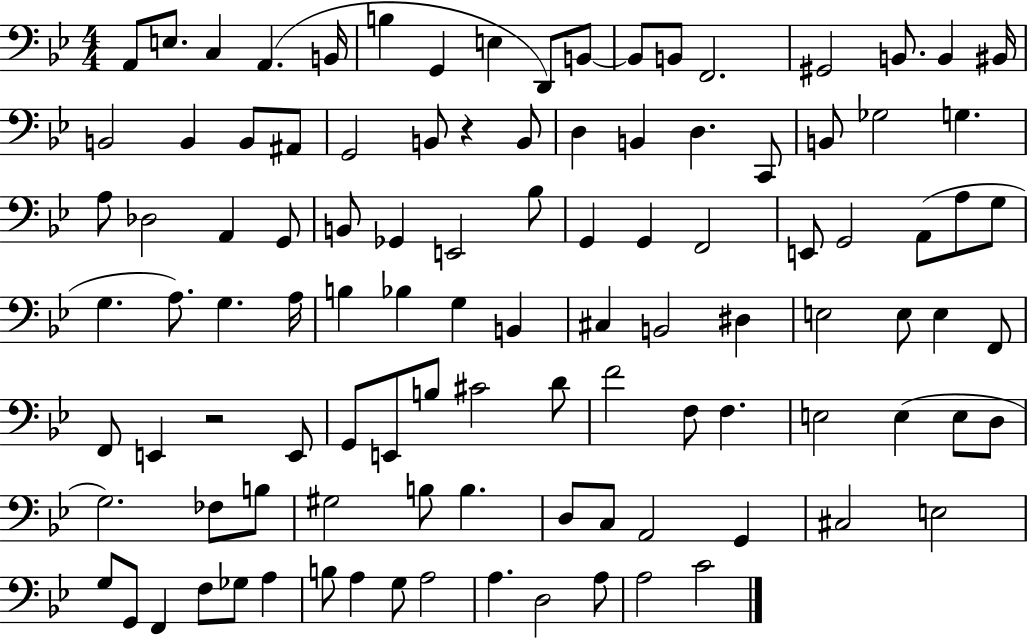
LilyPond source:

{
  \clef bass
  \numericTimeSignature
  \time 4/4
  \key bes \major
  a,8 e8. c4 a,4.( b,16 | b4 g,4 e4 d,8) b,8~ | b,8 b,8 f,2. | gis,2 b,8. b,4 bis,16 | \break b,2 b,4 b,8 ais,8 | g,2 b,8 r4 b,8 | d4 b,4 d4. c,8 | b,8 ges2 g4. | \break a8 des2 a,4 g,8 | b,8 ges,4 e,2 bes8 | g,4 g,4 f,2 | e,8 g,2 a,8( a8 g8 | \break g4. a8.) g4. a16 | b4 bes4 g4 b,4 | cis4 b,2 dis4 | e2 e8 e4 f,8 | \break f,8 e,4 r2 e,8 | g,8 e,8 b8 cis'2 d'8 | f'2 f8 f4. | e2 e4( e8 d8 | \break g2.) fes8 b8 | gis2 b8 b4. | d8 c8 a,2 g,4 | cis2 e2 | \break g8 g,8 f,4 f8 ges8 a4 | b8 a4 g8 a2 | a4. d2 a8 | a2 c'2 | \break \bar "|."
}